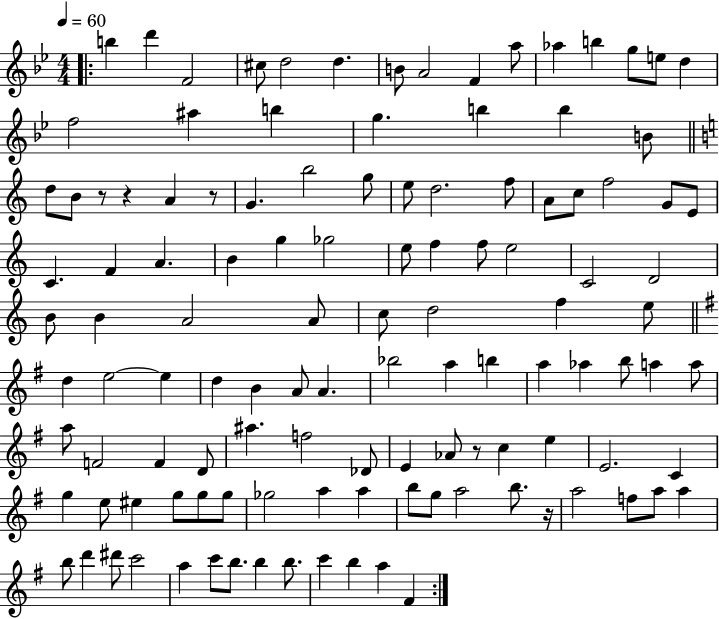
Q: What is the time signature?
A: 4/4